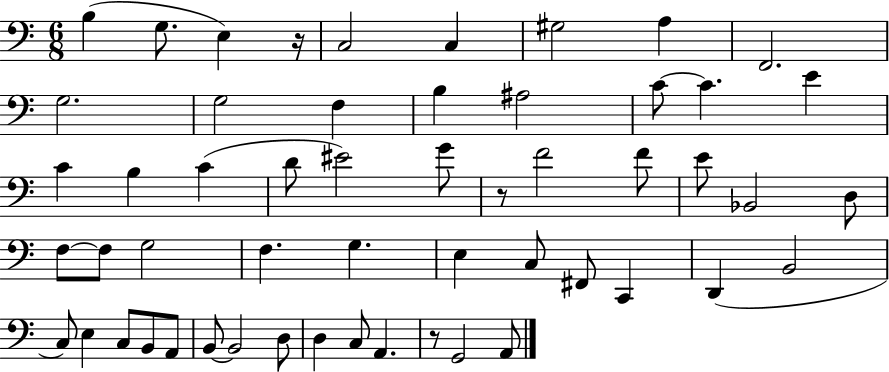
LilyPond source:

{
  \clef bass
  \numericTimeSignature
  \time 6/8
  \key c \major
  b4( g8. e4) r16 | c2 c4 | gis2 a4 | f,2. | \break g2. | g2 f4 | b4 ais2 | c'8~ c'4. e'4 | \break c'4 b4 c'4( | d'8 eis'2) g'8 | r8 f'2 f'8 | e'8 bes,2 d8 | \break f8~ f8 g2 | f4. g4. | e4 c8 fis,8 c,4 | d,4( b,2 | \break c8) e4 c8 b,8 a,8 | b,8~ b,2 d8 | d4 c8 a,4. | r8 g,2 a,8 | \break \bar "|."
}